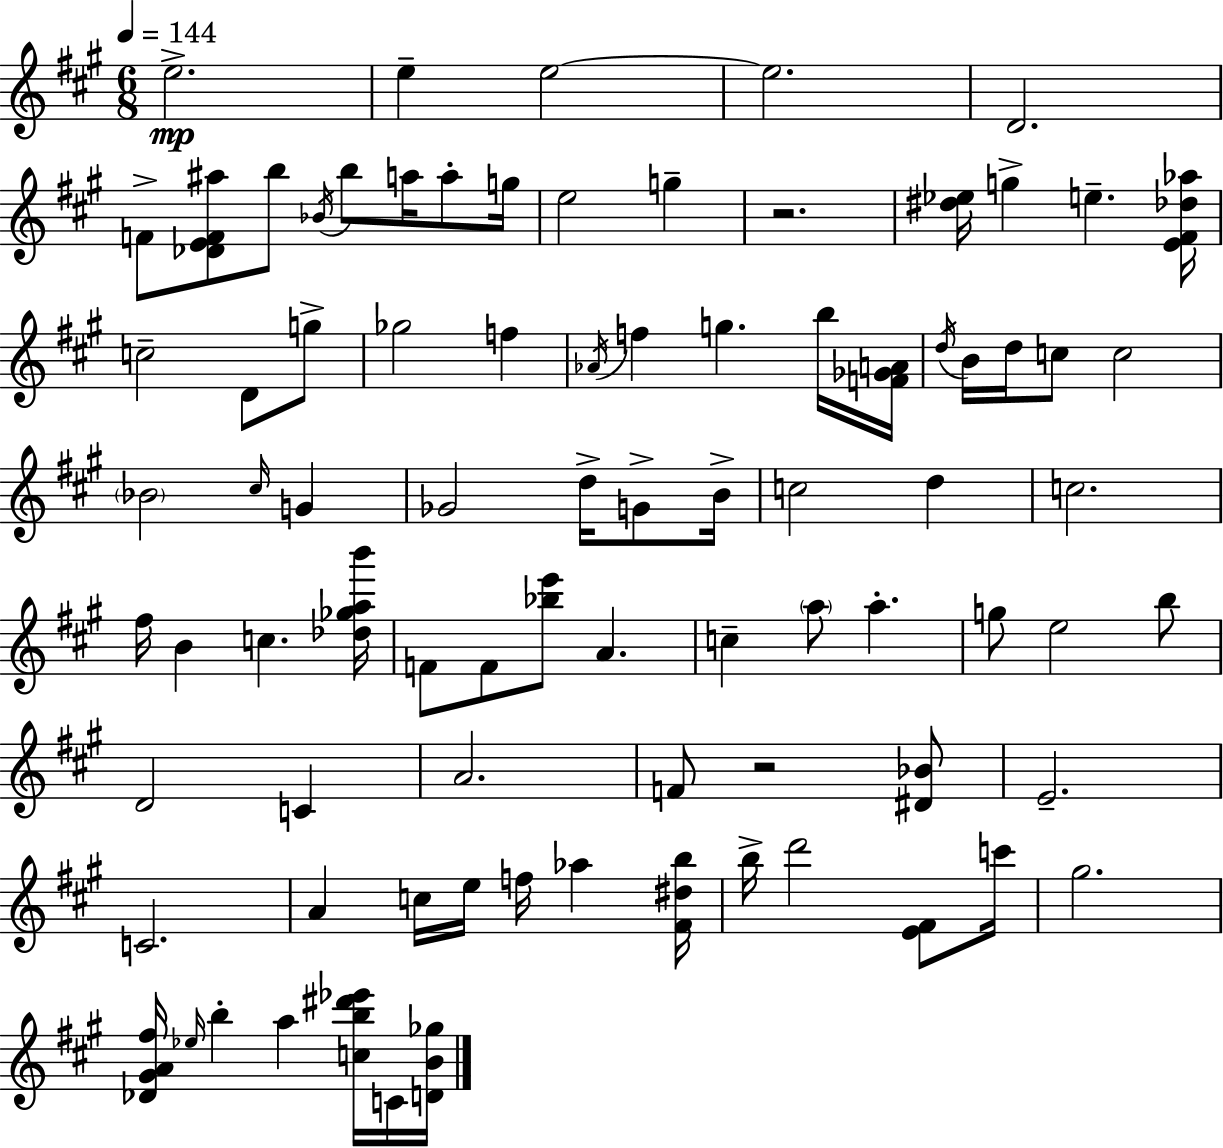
E5/h. E5/q E5/h E5/h. D4/h. F4/e [Db4,E4,F4,A#5]/e B5/e {Bb4/s} B5/e A5/s A5/e G5/s E5/h G5/q R/h. [D#5,Eb5]/s G5/q E5/q. [E4,F#4,Db5,Ab5]/s C5/h D4/e G5/e Gb5/h F5/q {Ab4/s} F5/q G5/q. B5/s [F4,Gb4,A4]/s {D5/s} B4/s D5/s C5/e C5/h Bb4/h {C#5/s} G4/q Gb4/h D5/s G4/e B4/s C5/h D5/q C5/h. F#5/s B4/q C5/q. [Db5,Gb5,A5,B6]/s F4/e F4/e [Bb5,E6]/e A4/q. C5/q A5/e A5/q. G5/e E5/h B5/e D4/h C4/q A4/h. F4/e R/h [D#4,Bb4]/e E4/h. C4/h. A4/q C5/s E5/s F5/s Ab5/q [F#4,D#5,B5]/s B5/s D6/h [E4,F#4]/e C6/s G#5/h. [Db4,G#4,A4,F#5]/s {Eb5/s} B5/q A5/q [C5,B5,D#6,Eb6]/s C4/s [D4,B4,Gb5]/s